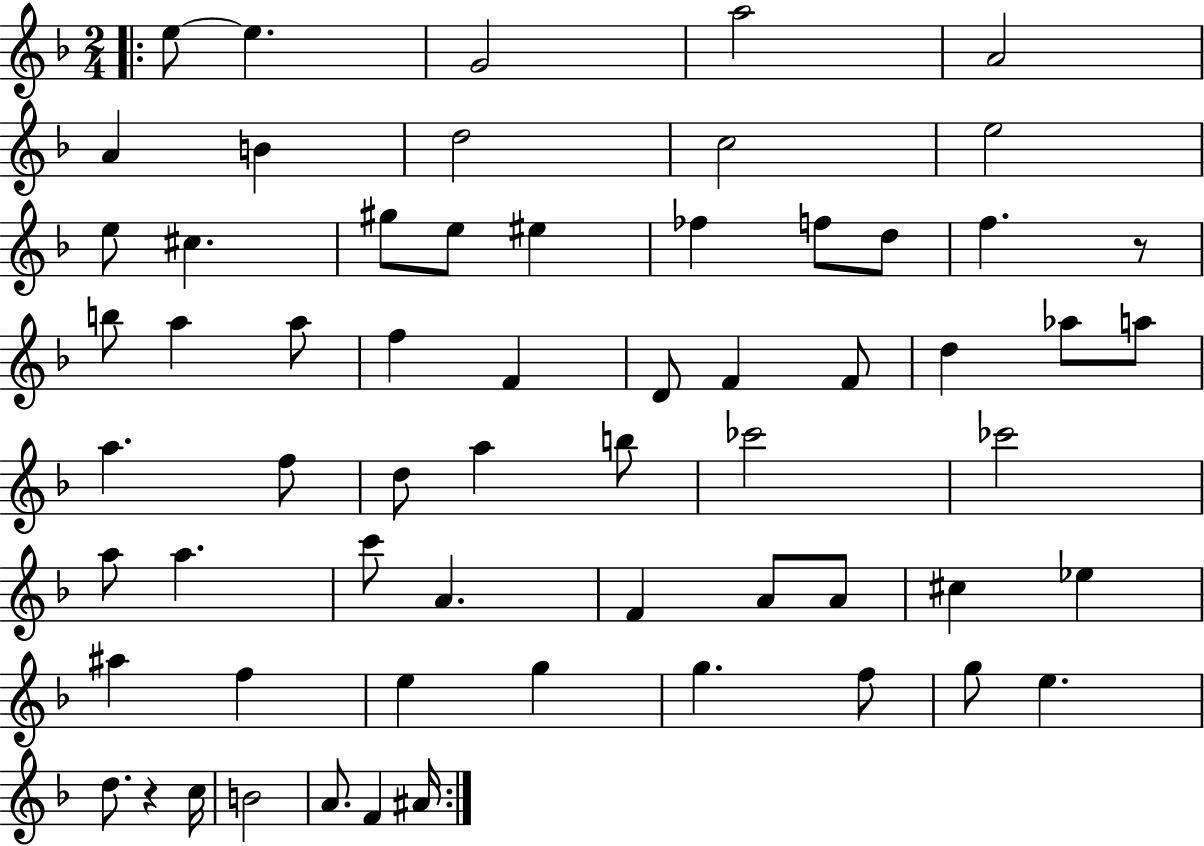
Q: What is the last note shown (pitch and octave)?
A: A#4